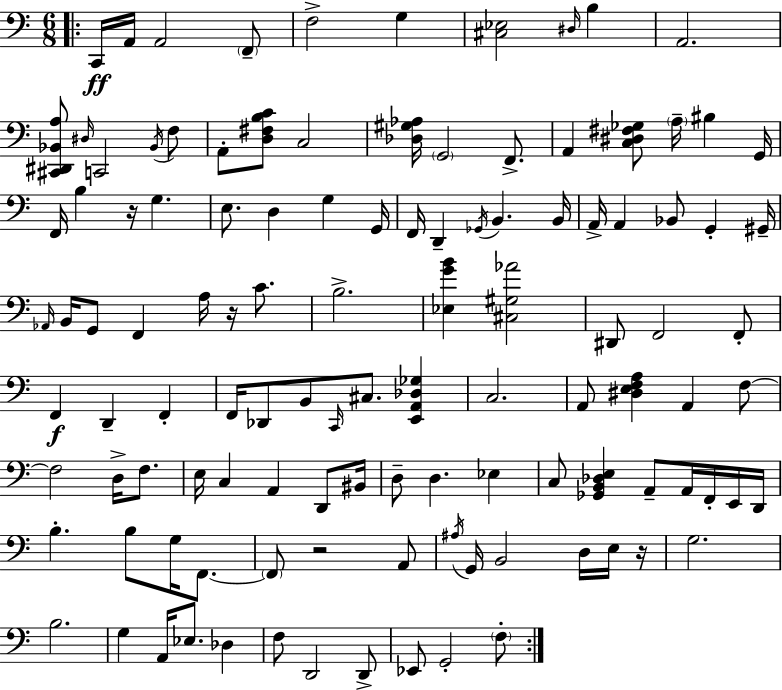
X:1
T:
M:6/8
L:1/8
K:Am clef=bass
|: !ff!C,,/2 A,,/2 A,,4 !tenuto!F,, | !accent!F,4 G,2 | [^C,_E,]4 {^D,/2} B,2 | A,,6 |
[^C,,^D,,_B,,A,] {^D,/2} =C,,4 {/_B,,/2} F, | .A,, [D,^F,B,C] C,4 | [_D,^G,_A,]/2 =G,,4 !accent!F,,3/2 | A,,2 [C,^D,^F,_G,] !tenuto!A,/2 ^B,2 =G,,/2 |
F,,/2 B,2 z/2 G,3 | E,3/2 D,2 G,2 G,,/2 | F,,/2 !tenuto!D,,2 {/_G,,/2} B,,3 B,,/2 | !accent!A,,/2 A,,2 _B,, .G,,2 !tenuto!^G,,/2 |
{_A,,/2} B,,/2 G,, F,,2 =A,/2 z/2 C3/2 | !accent!B,6 | [_E,GB]2 [^C,^G,_A]4 | ^D,, F,,4 .F,, |
!f!F,,2 !tenuto!D,,2 .F,,2 | F,,/2 _D,, B,, {C,,/2} ^C,3/2 [E,,A,,_D,_G,]2 | C,6 | A,, [^D,E,F,A,]2 A,,2 F,- |
F,4 !accent!D,/2 F,3/2 | E,/2 C,2 A,,2 D,, ^B,,/2 | !tenuto!D, D,3 _E,2 | C, [_G,,B,,_D,E,]2 !tenuto!A,, A,,/2 .F,,/2 E,,/2 =D,,/2 |
.B,3 B, G,/2 F,,3/2- | F,, z4 A,, | {/^A,/2} G,,/2 B,,4 D,/2 E,/2 z/2 | G,6 |
B,6 | G,2 A,,/2 _E,3/2 _D,2 | F, D,,4 !accent!D,, | _E,, .G,,4 .F, :|